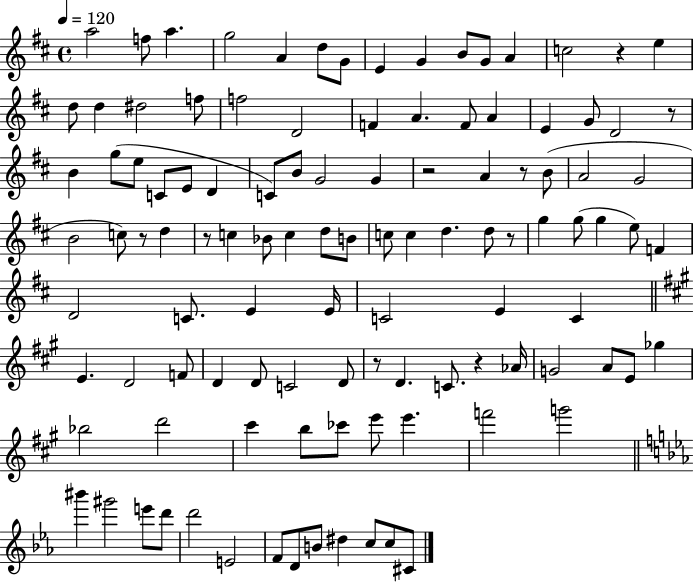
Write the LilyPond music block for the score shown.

{
  \clef treble
  \time 4/4
  \defaultTimeSignature
  \key d \major
  \tempo 4 = 120
  a''2 f''8 a''4. | g''2 a'4 d''8 g'8 | e'4 g'4 b'8 g'8 a'4 | c''2 r4 e''4 | \break d''8 d''4 dis''2 f''8 | f''2 d'2 | f'4 a'4. f'8 a'4 | e'4 g'8 d'2 r8 | \break b'4 g''8( e''8 c'8 e'8 d'4 | c'8) b'8 g'2 g'4 | r2 a'4 r8 b'8( | a'2 g'2 | \break b'2 c''8) r8 d''4 | r8 c''4 bes'8 c''4 d''8 b'8 | c''8 c''4 d''4. d''8 r8 | g''4 g''8( g''4 e''8) f'4 | \break d'2 c'8. e'4 e'16 | c'2 e'4 c'4 | \bar "||" \break \key a \major e'4. d'2 f'8 | d'4 d'8 c'2 d'8 | r8 d'4. c'8. r4 aes'16 | g'2 a'8 e'8 ges''4 | \break bes''2 d'''2 | cis'''4 b''8 ces'''8 e'''8 e'''4. | f'''2 g'''2 | \bar "||" \break \key c \minor bis'''4 gis'''2 e'''8 d'''8 | d'''2 e'2 | f'8 d'8 b'8 dis''4 c''8 c''8 cis'8 | \bar "|."
}